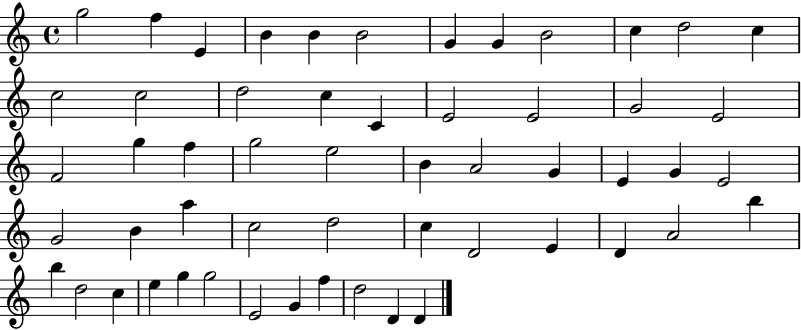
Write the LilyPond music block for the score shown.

{
  \clef treble
  \time 4/4
  \defaultTimeSignature
  \key c \major
  g''2 f''4 e'4 | b'4 b'4 b'2 | g'4 g'4 b'2 | c''4 d''2 c''4 | \break c''2 c''2 | d''2 c''4 c'4 | e'2 e'2 | g'2 e'2 | \break f'2 g''4 f''4 | g''2 e''2 | b'4 a'2 g'4 | e'4 g'4 e'2 | \break g'2 b'4 a''4 | c''2 d''2 | c''4 d'2 e'4 | d'4 a'2 b''4 | \break b''4 d''2 c''4 | e''4 g''4 g''2 | e'2 g'4 f''4 | d''2 d'4 d'4 | \break \bar "|."
}